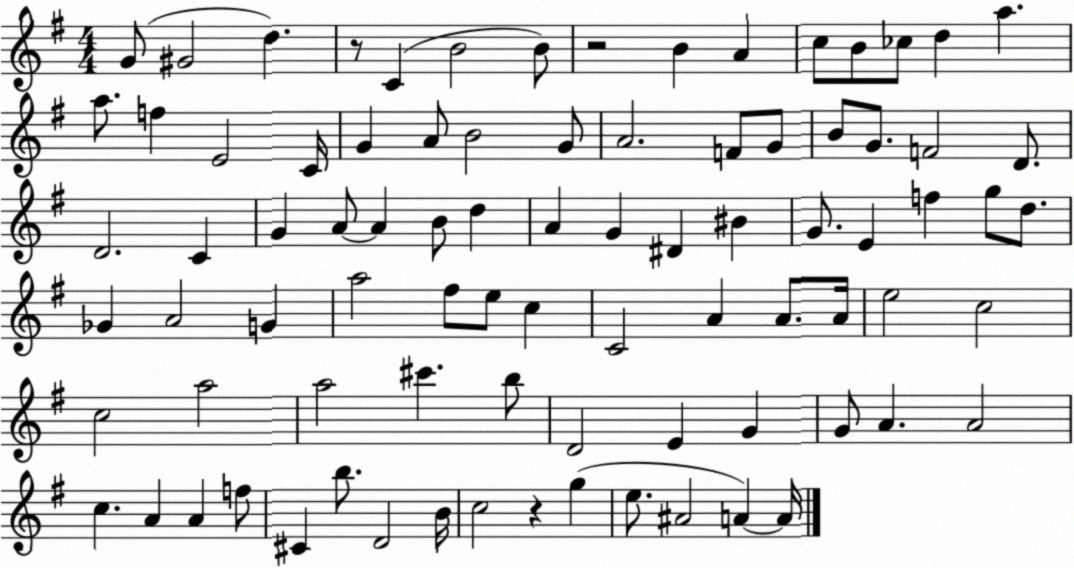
X:1
T:
M:4/4
L:1/8
K:G
(G ^G4 d3) | z (C2 B4 B) | z4 B2 A2 | c B _c d2 a3 |
a3/2 =f2 E4 C/2 | G2 A B4 G | A6 =F G | B G3/2 =F4 D3/2 |
D6 C2 | G2 A- A2 B d2 | A2 G2 ^D2 ^B2 | G3/2 E2 =f2 g d3/2 |
_G2 A4 =G2 | a4 f e c2 | C4 A2 A3/2 A/2 | e4 c4 |
c4 a4 | a4 ^c'3 b | D4 E2 G2 | G A3 A4 |
c3 A2 A2 =f | ^C2 b3/2 D4 B/2 | c4 z2 (g2 | e3/2 ^A4 =A2-) =A/2 |]